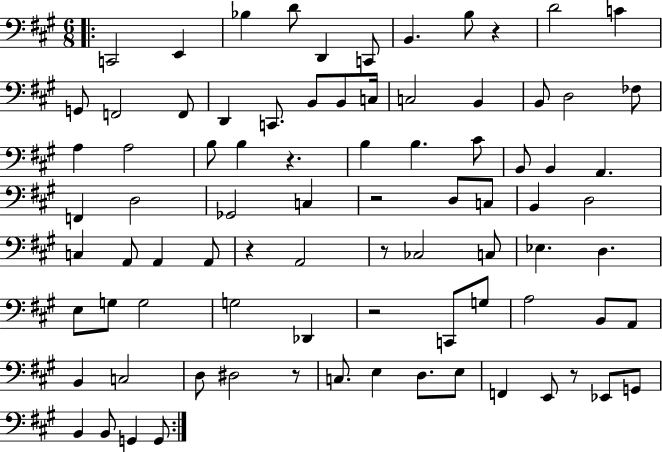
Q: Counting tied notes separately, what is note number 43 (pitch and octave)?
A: A2